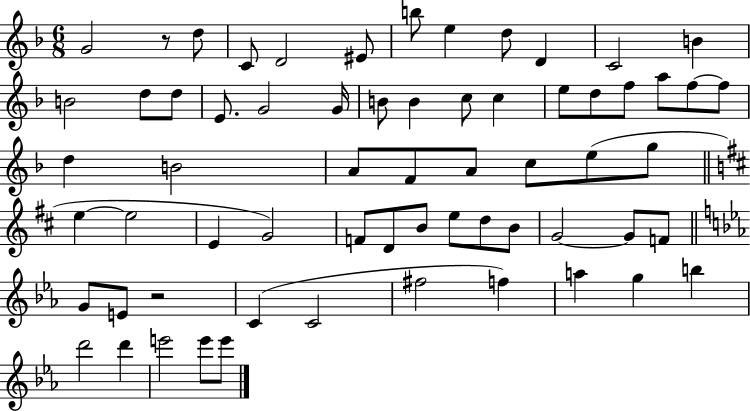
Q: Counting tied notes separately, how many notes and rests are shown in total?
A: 64